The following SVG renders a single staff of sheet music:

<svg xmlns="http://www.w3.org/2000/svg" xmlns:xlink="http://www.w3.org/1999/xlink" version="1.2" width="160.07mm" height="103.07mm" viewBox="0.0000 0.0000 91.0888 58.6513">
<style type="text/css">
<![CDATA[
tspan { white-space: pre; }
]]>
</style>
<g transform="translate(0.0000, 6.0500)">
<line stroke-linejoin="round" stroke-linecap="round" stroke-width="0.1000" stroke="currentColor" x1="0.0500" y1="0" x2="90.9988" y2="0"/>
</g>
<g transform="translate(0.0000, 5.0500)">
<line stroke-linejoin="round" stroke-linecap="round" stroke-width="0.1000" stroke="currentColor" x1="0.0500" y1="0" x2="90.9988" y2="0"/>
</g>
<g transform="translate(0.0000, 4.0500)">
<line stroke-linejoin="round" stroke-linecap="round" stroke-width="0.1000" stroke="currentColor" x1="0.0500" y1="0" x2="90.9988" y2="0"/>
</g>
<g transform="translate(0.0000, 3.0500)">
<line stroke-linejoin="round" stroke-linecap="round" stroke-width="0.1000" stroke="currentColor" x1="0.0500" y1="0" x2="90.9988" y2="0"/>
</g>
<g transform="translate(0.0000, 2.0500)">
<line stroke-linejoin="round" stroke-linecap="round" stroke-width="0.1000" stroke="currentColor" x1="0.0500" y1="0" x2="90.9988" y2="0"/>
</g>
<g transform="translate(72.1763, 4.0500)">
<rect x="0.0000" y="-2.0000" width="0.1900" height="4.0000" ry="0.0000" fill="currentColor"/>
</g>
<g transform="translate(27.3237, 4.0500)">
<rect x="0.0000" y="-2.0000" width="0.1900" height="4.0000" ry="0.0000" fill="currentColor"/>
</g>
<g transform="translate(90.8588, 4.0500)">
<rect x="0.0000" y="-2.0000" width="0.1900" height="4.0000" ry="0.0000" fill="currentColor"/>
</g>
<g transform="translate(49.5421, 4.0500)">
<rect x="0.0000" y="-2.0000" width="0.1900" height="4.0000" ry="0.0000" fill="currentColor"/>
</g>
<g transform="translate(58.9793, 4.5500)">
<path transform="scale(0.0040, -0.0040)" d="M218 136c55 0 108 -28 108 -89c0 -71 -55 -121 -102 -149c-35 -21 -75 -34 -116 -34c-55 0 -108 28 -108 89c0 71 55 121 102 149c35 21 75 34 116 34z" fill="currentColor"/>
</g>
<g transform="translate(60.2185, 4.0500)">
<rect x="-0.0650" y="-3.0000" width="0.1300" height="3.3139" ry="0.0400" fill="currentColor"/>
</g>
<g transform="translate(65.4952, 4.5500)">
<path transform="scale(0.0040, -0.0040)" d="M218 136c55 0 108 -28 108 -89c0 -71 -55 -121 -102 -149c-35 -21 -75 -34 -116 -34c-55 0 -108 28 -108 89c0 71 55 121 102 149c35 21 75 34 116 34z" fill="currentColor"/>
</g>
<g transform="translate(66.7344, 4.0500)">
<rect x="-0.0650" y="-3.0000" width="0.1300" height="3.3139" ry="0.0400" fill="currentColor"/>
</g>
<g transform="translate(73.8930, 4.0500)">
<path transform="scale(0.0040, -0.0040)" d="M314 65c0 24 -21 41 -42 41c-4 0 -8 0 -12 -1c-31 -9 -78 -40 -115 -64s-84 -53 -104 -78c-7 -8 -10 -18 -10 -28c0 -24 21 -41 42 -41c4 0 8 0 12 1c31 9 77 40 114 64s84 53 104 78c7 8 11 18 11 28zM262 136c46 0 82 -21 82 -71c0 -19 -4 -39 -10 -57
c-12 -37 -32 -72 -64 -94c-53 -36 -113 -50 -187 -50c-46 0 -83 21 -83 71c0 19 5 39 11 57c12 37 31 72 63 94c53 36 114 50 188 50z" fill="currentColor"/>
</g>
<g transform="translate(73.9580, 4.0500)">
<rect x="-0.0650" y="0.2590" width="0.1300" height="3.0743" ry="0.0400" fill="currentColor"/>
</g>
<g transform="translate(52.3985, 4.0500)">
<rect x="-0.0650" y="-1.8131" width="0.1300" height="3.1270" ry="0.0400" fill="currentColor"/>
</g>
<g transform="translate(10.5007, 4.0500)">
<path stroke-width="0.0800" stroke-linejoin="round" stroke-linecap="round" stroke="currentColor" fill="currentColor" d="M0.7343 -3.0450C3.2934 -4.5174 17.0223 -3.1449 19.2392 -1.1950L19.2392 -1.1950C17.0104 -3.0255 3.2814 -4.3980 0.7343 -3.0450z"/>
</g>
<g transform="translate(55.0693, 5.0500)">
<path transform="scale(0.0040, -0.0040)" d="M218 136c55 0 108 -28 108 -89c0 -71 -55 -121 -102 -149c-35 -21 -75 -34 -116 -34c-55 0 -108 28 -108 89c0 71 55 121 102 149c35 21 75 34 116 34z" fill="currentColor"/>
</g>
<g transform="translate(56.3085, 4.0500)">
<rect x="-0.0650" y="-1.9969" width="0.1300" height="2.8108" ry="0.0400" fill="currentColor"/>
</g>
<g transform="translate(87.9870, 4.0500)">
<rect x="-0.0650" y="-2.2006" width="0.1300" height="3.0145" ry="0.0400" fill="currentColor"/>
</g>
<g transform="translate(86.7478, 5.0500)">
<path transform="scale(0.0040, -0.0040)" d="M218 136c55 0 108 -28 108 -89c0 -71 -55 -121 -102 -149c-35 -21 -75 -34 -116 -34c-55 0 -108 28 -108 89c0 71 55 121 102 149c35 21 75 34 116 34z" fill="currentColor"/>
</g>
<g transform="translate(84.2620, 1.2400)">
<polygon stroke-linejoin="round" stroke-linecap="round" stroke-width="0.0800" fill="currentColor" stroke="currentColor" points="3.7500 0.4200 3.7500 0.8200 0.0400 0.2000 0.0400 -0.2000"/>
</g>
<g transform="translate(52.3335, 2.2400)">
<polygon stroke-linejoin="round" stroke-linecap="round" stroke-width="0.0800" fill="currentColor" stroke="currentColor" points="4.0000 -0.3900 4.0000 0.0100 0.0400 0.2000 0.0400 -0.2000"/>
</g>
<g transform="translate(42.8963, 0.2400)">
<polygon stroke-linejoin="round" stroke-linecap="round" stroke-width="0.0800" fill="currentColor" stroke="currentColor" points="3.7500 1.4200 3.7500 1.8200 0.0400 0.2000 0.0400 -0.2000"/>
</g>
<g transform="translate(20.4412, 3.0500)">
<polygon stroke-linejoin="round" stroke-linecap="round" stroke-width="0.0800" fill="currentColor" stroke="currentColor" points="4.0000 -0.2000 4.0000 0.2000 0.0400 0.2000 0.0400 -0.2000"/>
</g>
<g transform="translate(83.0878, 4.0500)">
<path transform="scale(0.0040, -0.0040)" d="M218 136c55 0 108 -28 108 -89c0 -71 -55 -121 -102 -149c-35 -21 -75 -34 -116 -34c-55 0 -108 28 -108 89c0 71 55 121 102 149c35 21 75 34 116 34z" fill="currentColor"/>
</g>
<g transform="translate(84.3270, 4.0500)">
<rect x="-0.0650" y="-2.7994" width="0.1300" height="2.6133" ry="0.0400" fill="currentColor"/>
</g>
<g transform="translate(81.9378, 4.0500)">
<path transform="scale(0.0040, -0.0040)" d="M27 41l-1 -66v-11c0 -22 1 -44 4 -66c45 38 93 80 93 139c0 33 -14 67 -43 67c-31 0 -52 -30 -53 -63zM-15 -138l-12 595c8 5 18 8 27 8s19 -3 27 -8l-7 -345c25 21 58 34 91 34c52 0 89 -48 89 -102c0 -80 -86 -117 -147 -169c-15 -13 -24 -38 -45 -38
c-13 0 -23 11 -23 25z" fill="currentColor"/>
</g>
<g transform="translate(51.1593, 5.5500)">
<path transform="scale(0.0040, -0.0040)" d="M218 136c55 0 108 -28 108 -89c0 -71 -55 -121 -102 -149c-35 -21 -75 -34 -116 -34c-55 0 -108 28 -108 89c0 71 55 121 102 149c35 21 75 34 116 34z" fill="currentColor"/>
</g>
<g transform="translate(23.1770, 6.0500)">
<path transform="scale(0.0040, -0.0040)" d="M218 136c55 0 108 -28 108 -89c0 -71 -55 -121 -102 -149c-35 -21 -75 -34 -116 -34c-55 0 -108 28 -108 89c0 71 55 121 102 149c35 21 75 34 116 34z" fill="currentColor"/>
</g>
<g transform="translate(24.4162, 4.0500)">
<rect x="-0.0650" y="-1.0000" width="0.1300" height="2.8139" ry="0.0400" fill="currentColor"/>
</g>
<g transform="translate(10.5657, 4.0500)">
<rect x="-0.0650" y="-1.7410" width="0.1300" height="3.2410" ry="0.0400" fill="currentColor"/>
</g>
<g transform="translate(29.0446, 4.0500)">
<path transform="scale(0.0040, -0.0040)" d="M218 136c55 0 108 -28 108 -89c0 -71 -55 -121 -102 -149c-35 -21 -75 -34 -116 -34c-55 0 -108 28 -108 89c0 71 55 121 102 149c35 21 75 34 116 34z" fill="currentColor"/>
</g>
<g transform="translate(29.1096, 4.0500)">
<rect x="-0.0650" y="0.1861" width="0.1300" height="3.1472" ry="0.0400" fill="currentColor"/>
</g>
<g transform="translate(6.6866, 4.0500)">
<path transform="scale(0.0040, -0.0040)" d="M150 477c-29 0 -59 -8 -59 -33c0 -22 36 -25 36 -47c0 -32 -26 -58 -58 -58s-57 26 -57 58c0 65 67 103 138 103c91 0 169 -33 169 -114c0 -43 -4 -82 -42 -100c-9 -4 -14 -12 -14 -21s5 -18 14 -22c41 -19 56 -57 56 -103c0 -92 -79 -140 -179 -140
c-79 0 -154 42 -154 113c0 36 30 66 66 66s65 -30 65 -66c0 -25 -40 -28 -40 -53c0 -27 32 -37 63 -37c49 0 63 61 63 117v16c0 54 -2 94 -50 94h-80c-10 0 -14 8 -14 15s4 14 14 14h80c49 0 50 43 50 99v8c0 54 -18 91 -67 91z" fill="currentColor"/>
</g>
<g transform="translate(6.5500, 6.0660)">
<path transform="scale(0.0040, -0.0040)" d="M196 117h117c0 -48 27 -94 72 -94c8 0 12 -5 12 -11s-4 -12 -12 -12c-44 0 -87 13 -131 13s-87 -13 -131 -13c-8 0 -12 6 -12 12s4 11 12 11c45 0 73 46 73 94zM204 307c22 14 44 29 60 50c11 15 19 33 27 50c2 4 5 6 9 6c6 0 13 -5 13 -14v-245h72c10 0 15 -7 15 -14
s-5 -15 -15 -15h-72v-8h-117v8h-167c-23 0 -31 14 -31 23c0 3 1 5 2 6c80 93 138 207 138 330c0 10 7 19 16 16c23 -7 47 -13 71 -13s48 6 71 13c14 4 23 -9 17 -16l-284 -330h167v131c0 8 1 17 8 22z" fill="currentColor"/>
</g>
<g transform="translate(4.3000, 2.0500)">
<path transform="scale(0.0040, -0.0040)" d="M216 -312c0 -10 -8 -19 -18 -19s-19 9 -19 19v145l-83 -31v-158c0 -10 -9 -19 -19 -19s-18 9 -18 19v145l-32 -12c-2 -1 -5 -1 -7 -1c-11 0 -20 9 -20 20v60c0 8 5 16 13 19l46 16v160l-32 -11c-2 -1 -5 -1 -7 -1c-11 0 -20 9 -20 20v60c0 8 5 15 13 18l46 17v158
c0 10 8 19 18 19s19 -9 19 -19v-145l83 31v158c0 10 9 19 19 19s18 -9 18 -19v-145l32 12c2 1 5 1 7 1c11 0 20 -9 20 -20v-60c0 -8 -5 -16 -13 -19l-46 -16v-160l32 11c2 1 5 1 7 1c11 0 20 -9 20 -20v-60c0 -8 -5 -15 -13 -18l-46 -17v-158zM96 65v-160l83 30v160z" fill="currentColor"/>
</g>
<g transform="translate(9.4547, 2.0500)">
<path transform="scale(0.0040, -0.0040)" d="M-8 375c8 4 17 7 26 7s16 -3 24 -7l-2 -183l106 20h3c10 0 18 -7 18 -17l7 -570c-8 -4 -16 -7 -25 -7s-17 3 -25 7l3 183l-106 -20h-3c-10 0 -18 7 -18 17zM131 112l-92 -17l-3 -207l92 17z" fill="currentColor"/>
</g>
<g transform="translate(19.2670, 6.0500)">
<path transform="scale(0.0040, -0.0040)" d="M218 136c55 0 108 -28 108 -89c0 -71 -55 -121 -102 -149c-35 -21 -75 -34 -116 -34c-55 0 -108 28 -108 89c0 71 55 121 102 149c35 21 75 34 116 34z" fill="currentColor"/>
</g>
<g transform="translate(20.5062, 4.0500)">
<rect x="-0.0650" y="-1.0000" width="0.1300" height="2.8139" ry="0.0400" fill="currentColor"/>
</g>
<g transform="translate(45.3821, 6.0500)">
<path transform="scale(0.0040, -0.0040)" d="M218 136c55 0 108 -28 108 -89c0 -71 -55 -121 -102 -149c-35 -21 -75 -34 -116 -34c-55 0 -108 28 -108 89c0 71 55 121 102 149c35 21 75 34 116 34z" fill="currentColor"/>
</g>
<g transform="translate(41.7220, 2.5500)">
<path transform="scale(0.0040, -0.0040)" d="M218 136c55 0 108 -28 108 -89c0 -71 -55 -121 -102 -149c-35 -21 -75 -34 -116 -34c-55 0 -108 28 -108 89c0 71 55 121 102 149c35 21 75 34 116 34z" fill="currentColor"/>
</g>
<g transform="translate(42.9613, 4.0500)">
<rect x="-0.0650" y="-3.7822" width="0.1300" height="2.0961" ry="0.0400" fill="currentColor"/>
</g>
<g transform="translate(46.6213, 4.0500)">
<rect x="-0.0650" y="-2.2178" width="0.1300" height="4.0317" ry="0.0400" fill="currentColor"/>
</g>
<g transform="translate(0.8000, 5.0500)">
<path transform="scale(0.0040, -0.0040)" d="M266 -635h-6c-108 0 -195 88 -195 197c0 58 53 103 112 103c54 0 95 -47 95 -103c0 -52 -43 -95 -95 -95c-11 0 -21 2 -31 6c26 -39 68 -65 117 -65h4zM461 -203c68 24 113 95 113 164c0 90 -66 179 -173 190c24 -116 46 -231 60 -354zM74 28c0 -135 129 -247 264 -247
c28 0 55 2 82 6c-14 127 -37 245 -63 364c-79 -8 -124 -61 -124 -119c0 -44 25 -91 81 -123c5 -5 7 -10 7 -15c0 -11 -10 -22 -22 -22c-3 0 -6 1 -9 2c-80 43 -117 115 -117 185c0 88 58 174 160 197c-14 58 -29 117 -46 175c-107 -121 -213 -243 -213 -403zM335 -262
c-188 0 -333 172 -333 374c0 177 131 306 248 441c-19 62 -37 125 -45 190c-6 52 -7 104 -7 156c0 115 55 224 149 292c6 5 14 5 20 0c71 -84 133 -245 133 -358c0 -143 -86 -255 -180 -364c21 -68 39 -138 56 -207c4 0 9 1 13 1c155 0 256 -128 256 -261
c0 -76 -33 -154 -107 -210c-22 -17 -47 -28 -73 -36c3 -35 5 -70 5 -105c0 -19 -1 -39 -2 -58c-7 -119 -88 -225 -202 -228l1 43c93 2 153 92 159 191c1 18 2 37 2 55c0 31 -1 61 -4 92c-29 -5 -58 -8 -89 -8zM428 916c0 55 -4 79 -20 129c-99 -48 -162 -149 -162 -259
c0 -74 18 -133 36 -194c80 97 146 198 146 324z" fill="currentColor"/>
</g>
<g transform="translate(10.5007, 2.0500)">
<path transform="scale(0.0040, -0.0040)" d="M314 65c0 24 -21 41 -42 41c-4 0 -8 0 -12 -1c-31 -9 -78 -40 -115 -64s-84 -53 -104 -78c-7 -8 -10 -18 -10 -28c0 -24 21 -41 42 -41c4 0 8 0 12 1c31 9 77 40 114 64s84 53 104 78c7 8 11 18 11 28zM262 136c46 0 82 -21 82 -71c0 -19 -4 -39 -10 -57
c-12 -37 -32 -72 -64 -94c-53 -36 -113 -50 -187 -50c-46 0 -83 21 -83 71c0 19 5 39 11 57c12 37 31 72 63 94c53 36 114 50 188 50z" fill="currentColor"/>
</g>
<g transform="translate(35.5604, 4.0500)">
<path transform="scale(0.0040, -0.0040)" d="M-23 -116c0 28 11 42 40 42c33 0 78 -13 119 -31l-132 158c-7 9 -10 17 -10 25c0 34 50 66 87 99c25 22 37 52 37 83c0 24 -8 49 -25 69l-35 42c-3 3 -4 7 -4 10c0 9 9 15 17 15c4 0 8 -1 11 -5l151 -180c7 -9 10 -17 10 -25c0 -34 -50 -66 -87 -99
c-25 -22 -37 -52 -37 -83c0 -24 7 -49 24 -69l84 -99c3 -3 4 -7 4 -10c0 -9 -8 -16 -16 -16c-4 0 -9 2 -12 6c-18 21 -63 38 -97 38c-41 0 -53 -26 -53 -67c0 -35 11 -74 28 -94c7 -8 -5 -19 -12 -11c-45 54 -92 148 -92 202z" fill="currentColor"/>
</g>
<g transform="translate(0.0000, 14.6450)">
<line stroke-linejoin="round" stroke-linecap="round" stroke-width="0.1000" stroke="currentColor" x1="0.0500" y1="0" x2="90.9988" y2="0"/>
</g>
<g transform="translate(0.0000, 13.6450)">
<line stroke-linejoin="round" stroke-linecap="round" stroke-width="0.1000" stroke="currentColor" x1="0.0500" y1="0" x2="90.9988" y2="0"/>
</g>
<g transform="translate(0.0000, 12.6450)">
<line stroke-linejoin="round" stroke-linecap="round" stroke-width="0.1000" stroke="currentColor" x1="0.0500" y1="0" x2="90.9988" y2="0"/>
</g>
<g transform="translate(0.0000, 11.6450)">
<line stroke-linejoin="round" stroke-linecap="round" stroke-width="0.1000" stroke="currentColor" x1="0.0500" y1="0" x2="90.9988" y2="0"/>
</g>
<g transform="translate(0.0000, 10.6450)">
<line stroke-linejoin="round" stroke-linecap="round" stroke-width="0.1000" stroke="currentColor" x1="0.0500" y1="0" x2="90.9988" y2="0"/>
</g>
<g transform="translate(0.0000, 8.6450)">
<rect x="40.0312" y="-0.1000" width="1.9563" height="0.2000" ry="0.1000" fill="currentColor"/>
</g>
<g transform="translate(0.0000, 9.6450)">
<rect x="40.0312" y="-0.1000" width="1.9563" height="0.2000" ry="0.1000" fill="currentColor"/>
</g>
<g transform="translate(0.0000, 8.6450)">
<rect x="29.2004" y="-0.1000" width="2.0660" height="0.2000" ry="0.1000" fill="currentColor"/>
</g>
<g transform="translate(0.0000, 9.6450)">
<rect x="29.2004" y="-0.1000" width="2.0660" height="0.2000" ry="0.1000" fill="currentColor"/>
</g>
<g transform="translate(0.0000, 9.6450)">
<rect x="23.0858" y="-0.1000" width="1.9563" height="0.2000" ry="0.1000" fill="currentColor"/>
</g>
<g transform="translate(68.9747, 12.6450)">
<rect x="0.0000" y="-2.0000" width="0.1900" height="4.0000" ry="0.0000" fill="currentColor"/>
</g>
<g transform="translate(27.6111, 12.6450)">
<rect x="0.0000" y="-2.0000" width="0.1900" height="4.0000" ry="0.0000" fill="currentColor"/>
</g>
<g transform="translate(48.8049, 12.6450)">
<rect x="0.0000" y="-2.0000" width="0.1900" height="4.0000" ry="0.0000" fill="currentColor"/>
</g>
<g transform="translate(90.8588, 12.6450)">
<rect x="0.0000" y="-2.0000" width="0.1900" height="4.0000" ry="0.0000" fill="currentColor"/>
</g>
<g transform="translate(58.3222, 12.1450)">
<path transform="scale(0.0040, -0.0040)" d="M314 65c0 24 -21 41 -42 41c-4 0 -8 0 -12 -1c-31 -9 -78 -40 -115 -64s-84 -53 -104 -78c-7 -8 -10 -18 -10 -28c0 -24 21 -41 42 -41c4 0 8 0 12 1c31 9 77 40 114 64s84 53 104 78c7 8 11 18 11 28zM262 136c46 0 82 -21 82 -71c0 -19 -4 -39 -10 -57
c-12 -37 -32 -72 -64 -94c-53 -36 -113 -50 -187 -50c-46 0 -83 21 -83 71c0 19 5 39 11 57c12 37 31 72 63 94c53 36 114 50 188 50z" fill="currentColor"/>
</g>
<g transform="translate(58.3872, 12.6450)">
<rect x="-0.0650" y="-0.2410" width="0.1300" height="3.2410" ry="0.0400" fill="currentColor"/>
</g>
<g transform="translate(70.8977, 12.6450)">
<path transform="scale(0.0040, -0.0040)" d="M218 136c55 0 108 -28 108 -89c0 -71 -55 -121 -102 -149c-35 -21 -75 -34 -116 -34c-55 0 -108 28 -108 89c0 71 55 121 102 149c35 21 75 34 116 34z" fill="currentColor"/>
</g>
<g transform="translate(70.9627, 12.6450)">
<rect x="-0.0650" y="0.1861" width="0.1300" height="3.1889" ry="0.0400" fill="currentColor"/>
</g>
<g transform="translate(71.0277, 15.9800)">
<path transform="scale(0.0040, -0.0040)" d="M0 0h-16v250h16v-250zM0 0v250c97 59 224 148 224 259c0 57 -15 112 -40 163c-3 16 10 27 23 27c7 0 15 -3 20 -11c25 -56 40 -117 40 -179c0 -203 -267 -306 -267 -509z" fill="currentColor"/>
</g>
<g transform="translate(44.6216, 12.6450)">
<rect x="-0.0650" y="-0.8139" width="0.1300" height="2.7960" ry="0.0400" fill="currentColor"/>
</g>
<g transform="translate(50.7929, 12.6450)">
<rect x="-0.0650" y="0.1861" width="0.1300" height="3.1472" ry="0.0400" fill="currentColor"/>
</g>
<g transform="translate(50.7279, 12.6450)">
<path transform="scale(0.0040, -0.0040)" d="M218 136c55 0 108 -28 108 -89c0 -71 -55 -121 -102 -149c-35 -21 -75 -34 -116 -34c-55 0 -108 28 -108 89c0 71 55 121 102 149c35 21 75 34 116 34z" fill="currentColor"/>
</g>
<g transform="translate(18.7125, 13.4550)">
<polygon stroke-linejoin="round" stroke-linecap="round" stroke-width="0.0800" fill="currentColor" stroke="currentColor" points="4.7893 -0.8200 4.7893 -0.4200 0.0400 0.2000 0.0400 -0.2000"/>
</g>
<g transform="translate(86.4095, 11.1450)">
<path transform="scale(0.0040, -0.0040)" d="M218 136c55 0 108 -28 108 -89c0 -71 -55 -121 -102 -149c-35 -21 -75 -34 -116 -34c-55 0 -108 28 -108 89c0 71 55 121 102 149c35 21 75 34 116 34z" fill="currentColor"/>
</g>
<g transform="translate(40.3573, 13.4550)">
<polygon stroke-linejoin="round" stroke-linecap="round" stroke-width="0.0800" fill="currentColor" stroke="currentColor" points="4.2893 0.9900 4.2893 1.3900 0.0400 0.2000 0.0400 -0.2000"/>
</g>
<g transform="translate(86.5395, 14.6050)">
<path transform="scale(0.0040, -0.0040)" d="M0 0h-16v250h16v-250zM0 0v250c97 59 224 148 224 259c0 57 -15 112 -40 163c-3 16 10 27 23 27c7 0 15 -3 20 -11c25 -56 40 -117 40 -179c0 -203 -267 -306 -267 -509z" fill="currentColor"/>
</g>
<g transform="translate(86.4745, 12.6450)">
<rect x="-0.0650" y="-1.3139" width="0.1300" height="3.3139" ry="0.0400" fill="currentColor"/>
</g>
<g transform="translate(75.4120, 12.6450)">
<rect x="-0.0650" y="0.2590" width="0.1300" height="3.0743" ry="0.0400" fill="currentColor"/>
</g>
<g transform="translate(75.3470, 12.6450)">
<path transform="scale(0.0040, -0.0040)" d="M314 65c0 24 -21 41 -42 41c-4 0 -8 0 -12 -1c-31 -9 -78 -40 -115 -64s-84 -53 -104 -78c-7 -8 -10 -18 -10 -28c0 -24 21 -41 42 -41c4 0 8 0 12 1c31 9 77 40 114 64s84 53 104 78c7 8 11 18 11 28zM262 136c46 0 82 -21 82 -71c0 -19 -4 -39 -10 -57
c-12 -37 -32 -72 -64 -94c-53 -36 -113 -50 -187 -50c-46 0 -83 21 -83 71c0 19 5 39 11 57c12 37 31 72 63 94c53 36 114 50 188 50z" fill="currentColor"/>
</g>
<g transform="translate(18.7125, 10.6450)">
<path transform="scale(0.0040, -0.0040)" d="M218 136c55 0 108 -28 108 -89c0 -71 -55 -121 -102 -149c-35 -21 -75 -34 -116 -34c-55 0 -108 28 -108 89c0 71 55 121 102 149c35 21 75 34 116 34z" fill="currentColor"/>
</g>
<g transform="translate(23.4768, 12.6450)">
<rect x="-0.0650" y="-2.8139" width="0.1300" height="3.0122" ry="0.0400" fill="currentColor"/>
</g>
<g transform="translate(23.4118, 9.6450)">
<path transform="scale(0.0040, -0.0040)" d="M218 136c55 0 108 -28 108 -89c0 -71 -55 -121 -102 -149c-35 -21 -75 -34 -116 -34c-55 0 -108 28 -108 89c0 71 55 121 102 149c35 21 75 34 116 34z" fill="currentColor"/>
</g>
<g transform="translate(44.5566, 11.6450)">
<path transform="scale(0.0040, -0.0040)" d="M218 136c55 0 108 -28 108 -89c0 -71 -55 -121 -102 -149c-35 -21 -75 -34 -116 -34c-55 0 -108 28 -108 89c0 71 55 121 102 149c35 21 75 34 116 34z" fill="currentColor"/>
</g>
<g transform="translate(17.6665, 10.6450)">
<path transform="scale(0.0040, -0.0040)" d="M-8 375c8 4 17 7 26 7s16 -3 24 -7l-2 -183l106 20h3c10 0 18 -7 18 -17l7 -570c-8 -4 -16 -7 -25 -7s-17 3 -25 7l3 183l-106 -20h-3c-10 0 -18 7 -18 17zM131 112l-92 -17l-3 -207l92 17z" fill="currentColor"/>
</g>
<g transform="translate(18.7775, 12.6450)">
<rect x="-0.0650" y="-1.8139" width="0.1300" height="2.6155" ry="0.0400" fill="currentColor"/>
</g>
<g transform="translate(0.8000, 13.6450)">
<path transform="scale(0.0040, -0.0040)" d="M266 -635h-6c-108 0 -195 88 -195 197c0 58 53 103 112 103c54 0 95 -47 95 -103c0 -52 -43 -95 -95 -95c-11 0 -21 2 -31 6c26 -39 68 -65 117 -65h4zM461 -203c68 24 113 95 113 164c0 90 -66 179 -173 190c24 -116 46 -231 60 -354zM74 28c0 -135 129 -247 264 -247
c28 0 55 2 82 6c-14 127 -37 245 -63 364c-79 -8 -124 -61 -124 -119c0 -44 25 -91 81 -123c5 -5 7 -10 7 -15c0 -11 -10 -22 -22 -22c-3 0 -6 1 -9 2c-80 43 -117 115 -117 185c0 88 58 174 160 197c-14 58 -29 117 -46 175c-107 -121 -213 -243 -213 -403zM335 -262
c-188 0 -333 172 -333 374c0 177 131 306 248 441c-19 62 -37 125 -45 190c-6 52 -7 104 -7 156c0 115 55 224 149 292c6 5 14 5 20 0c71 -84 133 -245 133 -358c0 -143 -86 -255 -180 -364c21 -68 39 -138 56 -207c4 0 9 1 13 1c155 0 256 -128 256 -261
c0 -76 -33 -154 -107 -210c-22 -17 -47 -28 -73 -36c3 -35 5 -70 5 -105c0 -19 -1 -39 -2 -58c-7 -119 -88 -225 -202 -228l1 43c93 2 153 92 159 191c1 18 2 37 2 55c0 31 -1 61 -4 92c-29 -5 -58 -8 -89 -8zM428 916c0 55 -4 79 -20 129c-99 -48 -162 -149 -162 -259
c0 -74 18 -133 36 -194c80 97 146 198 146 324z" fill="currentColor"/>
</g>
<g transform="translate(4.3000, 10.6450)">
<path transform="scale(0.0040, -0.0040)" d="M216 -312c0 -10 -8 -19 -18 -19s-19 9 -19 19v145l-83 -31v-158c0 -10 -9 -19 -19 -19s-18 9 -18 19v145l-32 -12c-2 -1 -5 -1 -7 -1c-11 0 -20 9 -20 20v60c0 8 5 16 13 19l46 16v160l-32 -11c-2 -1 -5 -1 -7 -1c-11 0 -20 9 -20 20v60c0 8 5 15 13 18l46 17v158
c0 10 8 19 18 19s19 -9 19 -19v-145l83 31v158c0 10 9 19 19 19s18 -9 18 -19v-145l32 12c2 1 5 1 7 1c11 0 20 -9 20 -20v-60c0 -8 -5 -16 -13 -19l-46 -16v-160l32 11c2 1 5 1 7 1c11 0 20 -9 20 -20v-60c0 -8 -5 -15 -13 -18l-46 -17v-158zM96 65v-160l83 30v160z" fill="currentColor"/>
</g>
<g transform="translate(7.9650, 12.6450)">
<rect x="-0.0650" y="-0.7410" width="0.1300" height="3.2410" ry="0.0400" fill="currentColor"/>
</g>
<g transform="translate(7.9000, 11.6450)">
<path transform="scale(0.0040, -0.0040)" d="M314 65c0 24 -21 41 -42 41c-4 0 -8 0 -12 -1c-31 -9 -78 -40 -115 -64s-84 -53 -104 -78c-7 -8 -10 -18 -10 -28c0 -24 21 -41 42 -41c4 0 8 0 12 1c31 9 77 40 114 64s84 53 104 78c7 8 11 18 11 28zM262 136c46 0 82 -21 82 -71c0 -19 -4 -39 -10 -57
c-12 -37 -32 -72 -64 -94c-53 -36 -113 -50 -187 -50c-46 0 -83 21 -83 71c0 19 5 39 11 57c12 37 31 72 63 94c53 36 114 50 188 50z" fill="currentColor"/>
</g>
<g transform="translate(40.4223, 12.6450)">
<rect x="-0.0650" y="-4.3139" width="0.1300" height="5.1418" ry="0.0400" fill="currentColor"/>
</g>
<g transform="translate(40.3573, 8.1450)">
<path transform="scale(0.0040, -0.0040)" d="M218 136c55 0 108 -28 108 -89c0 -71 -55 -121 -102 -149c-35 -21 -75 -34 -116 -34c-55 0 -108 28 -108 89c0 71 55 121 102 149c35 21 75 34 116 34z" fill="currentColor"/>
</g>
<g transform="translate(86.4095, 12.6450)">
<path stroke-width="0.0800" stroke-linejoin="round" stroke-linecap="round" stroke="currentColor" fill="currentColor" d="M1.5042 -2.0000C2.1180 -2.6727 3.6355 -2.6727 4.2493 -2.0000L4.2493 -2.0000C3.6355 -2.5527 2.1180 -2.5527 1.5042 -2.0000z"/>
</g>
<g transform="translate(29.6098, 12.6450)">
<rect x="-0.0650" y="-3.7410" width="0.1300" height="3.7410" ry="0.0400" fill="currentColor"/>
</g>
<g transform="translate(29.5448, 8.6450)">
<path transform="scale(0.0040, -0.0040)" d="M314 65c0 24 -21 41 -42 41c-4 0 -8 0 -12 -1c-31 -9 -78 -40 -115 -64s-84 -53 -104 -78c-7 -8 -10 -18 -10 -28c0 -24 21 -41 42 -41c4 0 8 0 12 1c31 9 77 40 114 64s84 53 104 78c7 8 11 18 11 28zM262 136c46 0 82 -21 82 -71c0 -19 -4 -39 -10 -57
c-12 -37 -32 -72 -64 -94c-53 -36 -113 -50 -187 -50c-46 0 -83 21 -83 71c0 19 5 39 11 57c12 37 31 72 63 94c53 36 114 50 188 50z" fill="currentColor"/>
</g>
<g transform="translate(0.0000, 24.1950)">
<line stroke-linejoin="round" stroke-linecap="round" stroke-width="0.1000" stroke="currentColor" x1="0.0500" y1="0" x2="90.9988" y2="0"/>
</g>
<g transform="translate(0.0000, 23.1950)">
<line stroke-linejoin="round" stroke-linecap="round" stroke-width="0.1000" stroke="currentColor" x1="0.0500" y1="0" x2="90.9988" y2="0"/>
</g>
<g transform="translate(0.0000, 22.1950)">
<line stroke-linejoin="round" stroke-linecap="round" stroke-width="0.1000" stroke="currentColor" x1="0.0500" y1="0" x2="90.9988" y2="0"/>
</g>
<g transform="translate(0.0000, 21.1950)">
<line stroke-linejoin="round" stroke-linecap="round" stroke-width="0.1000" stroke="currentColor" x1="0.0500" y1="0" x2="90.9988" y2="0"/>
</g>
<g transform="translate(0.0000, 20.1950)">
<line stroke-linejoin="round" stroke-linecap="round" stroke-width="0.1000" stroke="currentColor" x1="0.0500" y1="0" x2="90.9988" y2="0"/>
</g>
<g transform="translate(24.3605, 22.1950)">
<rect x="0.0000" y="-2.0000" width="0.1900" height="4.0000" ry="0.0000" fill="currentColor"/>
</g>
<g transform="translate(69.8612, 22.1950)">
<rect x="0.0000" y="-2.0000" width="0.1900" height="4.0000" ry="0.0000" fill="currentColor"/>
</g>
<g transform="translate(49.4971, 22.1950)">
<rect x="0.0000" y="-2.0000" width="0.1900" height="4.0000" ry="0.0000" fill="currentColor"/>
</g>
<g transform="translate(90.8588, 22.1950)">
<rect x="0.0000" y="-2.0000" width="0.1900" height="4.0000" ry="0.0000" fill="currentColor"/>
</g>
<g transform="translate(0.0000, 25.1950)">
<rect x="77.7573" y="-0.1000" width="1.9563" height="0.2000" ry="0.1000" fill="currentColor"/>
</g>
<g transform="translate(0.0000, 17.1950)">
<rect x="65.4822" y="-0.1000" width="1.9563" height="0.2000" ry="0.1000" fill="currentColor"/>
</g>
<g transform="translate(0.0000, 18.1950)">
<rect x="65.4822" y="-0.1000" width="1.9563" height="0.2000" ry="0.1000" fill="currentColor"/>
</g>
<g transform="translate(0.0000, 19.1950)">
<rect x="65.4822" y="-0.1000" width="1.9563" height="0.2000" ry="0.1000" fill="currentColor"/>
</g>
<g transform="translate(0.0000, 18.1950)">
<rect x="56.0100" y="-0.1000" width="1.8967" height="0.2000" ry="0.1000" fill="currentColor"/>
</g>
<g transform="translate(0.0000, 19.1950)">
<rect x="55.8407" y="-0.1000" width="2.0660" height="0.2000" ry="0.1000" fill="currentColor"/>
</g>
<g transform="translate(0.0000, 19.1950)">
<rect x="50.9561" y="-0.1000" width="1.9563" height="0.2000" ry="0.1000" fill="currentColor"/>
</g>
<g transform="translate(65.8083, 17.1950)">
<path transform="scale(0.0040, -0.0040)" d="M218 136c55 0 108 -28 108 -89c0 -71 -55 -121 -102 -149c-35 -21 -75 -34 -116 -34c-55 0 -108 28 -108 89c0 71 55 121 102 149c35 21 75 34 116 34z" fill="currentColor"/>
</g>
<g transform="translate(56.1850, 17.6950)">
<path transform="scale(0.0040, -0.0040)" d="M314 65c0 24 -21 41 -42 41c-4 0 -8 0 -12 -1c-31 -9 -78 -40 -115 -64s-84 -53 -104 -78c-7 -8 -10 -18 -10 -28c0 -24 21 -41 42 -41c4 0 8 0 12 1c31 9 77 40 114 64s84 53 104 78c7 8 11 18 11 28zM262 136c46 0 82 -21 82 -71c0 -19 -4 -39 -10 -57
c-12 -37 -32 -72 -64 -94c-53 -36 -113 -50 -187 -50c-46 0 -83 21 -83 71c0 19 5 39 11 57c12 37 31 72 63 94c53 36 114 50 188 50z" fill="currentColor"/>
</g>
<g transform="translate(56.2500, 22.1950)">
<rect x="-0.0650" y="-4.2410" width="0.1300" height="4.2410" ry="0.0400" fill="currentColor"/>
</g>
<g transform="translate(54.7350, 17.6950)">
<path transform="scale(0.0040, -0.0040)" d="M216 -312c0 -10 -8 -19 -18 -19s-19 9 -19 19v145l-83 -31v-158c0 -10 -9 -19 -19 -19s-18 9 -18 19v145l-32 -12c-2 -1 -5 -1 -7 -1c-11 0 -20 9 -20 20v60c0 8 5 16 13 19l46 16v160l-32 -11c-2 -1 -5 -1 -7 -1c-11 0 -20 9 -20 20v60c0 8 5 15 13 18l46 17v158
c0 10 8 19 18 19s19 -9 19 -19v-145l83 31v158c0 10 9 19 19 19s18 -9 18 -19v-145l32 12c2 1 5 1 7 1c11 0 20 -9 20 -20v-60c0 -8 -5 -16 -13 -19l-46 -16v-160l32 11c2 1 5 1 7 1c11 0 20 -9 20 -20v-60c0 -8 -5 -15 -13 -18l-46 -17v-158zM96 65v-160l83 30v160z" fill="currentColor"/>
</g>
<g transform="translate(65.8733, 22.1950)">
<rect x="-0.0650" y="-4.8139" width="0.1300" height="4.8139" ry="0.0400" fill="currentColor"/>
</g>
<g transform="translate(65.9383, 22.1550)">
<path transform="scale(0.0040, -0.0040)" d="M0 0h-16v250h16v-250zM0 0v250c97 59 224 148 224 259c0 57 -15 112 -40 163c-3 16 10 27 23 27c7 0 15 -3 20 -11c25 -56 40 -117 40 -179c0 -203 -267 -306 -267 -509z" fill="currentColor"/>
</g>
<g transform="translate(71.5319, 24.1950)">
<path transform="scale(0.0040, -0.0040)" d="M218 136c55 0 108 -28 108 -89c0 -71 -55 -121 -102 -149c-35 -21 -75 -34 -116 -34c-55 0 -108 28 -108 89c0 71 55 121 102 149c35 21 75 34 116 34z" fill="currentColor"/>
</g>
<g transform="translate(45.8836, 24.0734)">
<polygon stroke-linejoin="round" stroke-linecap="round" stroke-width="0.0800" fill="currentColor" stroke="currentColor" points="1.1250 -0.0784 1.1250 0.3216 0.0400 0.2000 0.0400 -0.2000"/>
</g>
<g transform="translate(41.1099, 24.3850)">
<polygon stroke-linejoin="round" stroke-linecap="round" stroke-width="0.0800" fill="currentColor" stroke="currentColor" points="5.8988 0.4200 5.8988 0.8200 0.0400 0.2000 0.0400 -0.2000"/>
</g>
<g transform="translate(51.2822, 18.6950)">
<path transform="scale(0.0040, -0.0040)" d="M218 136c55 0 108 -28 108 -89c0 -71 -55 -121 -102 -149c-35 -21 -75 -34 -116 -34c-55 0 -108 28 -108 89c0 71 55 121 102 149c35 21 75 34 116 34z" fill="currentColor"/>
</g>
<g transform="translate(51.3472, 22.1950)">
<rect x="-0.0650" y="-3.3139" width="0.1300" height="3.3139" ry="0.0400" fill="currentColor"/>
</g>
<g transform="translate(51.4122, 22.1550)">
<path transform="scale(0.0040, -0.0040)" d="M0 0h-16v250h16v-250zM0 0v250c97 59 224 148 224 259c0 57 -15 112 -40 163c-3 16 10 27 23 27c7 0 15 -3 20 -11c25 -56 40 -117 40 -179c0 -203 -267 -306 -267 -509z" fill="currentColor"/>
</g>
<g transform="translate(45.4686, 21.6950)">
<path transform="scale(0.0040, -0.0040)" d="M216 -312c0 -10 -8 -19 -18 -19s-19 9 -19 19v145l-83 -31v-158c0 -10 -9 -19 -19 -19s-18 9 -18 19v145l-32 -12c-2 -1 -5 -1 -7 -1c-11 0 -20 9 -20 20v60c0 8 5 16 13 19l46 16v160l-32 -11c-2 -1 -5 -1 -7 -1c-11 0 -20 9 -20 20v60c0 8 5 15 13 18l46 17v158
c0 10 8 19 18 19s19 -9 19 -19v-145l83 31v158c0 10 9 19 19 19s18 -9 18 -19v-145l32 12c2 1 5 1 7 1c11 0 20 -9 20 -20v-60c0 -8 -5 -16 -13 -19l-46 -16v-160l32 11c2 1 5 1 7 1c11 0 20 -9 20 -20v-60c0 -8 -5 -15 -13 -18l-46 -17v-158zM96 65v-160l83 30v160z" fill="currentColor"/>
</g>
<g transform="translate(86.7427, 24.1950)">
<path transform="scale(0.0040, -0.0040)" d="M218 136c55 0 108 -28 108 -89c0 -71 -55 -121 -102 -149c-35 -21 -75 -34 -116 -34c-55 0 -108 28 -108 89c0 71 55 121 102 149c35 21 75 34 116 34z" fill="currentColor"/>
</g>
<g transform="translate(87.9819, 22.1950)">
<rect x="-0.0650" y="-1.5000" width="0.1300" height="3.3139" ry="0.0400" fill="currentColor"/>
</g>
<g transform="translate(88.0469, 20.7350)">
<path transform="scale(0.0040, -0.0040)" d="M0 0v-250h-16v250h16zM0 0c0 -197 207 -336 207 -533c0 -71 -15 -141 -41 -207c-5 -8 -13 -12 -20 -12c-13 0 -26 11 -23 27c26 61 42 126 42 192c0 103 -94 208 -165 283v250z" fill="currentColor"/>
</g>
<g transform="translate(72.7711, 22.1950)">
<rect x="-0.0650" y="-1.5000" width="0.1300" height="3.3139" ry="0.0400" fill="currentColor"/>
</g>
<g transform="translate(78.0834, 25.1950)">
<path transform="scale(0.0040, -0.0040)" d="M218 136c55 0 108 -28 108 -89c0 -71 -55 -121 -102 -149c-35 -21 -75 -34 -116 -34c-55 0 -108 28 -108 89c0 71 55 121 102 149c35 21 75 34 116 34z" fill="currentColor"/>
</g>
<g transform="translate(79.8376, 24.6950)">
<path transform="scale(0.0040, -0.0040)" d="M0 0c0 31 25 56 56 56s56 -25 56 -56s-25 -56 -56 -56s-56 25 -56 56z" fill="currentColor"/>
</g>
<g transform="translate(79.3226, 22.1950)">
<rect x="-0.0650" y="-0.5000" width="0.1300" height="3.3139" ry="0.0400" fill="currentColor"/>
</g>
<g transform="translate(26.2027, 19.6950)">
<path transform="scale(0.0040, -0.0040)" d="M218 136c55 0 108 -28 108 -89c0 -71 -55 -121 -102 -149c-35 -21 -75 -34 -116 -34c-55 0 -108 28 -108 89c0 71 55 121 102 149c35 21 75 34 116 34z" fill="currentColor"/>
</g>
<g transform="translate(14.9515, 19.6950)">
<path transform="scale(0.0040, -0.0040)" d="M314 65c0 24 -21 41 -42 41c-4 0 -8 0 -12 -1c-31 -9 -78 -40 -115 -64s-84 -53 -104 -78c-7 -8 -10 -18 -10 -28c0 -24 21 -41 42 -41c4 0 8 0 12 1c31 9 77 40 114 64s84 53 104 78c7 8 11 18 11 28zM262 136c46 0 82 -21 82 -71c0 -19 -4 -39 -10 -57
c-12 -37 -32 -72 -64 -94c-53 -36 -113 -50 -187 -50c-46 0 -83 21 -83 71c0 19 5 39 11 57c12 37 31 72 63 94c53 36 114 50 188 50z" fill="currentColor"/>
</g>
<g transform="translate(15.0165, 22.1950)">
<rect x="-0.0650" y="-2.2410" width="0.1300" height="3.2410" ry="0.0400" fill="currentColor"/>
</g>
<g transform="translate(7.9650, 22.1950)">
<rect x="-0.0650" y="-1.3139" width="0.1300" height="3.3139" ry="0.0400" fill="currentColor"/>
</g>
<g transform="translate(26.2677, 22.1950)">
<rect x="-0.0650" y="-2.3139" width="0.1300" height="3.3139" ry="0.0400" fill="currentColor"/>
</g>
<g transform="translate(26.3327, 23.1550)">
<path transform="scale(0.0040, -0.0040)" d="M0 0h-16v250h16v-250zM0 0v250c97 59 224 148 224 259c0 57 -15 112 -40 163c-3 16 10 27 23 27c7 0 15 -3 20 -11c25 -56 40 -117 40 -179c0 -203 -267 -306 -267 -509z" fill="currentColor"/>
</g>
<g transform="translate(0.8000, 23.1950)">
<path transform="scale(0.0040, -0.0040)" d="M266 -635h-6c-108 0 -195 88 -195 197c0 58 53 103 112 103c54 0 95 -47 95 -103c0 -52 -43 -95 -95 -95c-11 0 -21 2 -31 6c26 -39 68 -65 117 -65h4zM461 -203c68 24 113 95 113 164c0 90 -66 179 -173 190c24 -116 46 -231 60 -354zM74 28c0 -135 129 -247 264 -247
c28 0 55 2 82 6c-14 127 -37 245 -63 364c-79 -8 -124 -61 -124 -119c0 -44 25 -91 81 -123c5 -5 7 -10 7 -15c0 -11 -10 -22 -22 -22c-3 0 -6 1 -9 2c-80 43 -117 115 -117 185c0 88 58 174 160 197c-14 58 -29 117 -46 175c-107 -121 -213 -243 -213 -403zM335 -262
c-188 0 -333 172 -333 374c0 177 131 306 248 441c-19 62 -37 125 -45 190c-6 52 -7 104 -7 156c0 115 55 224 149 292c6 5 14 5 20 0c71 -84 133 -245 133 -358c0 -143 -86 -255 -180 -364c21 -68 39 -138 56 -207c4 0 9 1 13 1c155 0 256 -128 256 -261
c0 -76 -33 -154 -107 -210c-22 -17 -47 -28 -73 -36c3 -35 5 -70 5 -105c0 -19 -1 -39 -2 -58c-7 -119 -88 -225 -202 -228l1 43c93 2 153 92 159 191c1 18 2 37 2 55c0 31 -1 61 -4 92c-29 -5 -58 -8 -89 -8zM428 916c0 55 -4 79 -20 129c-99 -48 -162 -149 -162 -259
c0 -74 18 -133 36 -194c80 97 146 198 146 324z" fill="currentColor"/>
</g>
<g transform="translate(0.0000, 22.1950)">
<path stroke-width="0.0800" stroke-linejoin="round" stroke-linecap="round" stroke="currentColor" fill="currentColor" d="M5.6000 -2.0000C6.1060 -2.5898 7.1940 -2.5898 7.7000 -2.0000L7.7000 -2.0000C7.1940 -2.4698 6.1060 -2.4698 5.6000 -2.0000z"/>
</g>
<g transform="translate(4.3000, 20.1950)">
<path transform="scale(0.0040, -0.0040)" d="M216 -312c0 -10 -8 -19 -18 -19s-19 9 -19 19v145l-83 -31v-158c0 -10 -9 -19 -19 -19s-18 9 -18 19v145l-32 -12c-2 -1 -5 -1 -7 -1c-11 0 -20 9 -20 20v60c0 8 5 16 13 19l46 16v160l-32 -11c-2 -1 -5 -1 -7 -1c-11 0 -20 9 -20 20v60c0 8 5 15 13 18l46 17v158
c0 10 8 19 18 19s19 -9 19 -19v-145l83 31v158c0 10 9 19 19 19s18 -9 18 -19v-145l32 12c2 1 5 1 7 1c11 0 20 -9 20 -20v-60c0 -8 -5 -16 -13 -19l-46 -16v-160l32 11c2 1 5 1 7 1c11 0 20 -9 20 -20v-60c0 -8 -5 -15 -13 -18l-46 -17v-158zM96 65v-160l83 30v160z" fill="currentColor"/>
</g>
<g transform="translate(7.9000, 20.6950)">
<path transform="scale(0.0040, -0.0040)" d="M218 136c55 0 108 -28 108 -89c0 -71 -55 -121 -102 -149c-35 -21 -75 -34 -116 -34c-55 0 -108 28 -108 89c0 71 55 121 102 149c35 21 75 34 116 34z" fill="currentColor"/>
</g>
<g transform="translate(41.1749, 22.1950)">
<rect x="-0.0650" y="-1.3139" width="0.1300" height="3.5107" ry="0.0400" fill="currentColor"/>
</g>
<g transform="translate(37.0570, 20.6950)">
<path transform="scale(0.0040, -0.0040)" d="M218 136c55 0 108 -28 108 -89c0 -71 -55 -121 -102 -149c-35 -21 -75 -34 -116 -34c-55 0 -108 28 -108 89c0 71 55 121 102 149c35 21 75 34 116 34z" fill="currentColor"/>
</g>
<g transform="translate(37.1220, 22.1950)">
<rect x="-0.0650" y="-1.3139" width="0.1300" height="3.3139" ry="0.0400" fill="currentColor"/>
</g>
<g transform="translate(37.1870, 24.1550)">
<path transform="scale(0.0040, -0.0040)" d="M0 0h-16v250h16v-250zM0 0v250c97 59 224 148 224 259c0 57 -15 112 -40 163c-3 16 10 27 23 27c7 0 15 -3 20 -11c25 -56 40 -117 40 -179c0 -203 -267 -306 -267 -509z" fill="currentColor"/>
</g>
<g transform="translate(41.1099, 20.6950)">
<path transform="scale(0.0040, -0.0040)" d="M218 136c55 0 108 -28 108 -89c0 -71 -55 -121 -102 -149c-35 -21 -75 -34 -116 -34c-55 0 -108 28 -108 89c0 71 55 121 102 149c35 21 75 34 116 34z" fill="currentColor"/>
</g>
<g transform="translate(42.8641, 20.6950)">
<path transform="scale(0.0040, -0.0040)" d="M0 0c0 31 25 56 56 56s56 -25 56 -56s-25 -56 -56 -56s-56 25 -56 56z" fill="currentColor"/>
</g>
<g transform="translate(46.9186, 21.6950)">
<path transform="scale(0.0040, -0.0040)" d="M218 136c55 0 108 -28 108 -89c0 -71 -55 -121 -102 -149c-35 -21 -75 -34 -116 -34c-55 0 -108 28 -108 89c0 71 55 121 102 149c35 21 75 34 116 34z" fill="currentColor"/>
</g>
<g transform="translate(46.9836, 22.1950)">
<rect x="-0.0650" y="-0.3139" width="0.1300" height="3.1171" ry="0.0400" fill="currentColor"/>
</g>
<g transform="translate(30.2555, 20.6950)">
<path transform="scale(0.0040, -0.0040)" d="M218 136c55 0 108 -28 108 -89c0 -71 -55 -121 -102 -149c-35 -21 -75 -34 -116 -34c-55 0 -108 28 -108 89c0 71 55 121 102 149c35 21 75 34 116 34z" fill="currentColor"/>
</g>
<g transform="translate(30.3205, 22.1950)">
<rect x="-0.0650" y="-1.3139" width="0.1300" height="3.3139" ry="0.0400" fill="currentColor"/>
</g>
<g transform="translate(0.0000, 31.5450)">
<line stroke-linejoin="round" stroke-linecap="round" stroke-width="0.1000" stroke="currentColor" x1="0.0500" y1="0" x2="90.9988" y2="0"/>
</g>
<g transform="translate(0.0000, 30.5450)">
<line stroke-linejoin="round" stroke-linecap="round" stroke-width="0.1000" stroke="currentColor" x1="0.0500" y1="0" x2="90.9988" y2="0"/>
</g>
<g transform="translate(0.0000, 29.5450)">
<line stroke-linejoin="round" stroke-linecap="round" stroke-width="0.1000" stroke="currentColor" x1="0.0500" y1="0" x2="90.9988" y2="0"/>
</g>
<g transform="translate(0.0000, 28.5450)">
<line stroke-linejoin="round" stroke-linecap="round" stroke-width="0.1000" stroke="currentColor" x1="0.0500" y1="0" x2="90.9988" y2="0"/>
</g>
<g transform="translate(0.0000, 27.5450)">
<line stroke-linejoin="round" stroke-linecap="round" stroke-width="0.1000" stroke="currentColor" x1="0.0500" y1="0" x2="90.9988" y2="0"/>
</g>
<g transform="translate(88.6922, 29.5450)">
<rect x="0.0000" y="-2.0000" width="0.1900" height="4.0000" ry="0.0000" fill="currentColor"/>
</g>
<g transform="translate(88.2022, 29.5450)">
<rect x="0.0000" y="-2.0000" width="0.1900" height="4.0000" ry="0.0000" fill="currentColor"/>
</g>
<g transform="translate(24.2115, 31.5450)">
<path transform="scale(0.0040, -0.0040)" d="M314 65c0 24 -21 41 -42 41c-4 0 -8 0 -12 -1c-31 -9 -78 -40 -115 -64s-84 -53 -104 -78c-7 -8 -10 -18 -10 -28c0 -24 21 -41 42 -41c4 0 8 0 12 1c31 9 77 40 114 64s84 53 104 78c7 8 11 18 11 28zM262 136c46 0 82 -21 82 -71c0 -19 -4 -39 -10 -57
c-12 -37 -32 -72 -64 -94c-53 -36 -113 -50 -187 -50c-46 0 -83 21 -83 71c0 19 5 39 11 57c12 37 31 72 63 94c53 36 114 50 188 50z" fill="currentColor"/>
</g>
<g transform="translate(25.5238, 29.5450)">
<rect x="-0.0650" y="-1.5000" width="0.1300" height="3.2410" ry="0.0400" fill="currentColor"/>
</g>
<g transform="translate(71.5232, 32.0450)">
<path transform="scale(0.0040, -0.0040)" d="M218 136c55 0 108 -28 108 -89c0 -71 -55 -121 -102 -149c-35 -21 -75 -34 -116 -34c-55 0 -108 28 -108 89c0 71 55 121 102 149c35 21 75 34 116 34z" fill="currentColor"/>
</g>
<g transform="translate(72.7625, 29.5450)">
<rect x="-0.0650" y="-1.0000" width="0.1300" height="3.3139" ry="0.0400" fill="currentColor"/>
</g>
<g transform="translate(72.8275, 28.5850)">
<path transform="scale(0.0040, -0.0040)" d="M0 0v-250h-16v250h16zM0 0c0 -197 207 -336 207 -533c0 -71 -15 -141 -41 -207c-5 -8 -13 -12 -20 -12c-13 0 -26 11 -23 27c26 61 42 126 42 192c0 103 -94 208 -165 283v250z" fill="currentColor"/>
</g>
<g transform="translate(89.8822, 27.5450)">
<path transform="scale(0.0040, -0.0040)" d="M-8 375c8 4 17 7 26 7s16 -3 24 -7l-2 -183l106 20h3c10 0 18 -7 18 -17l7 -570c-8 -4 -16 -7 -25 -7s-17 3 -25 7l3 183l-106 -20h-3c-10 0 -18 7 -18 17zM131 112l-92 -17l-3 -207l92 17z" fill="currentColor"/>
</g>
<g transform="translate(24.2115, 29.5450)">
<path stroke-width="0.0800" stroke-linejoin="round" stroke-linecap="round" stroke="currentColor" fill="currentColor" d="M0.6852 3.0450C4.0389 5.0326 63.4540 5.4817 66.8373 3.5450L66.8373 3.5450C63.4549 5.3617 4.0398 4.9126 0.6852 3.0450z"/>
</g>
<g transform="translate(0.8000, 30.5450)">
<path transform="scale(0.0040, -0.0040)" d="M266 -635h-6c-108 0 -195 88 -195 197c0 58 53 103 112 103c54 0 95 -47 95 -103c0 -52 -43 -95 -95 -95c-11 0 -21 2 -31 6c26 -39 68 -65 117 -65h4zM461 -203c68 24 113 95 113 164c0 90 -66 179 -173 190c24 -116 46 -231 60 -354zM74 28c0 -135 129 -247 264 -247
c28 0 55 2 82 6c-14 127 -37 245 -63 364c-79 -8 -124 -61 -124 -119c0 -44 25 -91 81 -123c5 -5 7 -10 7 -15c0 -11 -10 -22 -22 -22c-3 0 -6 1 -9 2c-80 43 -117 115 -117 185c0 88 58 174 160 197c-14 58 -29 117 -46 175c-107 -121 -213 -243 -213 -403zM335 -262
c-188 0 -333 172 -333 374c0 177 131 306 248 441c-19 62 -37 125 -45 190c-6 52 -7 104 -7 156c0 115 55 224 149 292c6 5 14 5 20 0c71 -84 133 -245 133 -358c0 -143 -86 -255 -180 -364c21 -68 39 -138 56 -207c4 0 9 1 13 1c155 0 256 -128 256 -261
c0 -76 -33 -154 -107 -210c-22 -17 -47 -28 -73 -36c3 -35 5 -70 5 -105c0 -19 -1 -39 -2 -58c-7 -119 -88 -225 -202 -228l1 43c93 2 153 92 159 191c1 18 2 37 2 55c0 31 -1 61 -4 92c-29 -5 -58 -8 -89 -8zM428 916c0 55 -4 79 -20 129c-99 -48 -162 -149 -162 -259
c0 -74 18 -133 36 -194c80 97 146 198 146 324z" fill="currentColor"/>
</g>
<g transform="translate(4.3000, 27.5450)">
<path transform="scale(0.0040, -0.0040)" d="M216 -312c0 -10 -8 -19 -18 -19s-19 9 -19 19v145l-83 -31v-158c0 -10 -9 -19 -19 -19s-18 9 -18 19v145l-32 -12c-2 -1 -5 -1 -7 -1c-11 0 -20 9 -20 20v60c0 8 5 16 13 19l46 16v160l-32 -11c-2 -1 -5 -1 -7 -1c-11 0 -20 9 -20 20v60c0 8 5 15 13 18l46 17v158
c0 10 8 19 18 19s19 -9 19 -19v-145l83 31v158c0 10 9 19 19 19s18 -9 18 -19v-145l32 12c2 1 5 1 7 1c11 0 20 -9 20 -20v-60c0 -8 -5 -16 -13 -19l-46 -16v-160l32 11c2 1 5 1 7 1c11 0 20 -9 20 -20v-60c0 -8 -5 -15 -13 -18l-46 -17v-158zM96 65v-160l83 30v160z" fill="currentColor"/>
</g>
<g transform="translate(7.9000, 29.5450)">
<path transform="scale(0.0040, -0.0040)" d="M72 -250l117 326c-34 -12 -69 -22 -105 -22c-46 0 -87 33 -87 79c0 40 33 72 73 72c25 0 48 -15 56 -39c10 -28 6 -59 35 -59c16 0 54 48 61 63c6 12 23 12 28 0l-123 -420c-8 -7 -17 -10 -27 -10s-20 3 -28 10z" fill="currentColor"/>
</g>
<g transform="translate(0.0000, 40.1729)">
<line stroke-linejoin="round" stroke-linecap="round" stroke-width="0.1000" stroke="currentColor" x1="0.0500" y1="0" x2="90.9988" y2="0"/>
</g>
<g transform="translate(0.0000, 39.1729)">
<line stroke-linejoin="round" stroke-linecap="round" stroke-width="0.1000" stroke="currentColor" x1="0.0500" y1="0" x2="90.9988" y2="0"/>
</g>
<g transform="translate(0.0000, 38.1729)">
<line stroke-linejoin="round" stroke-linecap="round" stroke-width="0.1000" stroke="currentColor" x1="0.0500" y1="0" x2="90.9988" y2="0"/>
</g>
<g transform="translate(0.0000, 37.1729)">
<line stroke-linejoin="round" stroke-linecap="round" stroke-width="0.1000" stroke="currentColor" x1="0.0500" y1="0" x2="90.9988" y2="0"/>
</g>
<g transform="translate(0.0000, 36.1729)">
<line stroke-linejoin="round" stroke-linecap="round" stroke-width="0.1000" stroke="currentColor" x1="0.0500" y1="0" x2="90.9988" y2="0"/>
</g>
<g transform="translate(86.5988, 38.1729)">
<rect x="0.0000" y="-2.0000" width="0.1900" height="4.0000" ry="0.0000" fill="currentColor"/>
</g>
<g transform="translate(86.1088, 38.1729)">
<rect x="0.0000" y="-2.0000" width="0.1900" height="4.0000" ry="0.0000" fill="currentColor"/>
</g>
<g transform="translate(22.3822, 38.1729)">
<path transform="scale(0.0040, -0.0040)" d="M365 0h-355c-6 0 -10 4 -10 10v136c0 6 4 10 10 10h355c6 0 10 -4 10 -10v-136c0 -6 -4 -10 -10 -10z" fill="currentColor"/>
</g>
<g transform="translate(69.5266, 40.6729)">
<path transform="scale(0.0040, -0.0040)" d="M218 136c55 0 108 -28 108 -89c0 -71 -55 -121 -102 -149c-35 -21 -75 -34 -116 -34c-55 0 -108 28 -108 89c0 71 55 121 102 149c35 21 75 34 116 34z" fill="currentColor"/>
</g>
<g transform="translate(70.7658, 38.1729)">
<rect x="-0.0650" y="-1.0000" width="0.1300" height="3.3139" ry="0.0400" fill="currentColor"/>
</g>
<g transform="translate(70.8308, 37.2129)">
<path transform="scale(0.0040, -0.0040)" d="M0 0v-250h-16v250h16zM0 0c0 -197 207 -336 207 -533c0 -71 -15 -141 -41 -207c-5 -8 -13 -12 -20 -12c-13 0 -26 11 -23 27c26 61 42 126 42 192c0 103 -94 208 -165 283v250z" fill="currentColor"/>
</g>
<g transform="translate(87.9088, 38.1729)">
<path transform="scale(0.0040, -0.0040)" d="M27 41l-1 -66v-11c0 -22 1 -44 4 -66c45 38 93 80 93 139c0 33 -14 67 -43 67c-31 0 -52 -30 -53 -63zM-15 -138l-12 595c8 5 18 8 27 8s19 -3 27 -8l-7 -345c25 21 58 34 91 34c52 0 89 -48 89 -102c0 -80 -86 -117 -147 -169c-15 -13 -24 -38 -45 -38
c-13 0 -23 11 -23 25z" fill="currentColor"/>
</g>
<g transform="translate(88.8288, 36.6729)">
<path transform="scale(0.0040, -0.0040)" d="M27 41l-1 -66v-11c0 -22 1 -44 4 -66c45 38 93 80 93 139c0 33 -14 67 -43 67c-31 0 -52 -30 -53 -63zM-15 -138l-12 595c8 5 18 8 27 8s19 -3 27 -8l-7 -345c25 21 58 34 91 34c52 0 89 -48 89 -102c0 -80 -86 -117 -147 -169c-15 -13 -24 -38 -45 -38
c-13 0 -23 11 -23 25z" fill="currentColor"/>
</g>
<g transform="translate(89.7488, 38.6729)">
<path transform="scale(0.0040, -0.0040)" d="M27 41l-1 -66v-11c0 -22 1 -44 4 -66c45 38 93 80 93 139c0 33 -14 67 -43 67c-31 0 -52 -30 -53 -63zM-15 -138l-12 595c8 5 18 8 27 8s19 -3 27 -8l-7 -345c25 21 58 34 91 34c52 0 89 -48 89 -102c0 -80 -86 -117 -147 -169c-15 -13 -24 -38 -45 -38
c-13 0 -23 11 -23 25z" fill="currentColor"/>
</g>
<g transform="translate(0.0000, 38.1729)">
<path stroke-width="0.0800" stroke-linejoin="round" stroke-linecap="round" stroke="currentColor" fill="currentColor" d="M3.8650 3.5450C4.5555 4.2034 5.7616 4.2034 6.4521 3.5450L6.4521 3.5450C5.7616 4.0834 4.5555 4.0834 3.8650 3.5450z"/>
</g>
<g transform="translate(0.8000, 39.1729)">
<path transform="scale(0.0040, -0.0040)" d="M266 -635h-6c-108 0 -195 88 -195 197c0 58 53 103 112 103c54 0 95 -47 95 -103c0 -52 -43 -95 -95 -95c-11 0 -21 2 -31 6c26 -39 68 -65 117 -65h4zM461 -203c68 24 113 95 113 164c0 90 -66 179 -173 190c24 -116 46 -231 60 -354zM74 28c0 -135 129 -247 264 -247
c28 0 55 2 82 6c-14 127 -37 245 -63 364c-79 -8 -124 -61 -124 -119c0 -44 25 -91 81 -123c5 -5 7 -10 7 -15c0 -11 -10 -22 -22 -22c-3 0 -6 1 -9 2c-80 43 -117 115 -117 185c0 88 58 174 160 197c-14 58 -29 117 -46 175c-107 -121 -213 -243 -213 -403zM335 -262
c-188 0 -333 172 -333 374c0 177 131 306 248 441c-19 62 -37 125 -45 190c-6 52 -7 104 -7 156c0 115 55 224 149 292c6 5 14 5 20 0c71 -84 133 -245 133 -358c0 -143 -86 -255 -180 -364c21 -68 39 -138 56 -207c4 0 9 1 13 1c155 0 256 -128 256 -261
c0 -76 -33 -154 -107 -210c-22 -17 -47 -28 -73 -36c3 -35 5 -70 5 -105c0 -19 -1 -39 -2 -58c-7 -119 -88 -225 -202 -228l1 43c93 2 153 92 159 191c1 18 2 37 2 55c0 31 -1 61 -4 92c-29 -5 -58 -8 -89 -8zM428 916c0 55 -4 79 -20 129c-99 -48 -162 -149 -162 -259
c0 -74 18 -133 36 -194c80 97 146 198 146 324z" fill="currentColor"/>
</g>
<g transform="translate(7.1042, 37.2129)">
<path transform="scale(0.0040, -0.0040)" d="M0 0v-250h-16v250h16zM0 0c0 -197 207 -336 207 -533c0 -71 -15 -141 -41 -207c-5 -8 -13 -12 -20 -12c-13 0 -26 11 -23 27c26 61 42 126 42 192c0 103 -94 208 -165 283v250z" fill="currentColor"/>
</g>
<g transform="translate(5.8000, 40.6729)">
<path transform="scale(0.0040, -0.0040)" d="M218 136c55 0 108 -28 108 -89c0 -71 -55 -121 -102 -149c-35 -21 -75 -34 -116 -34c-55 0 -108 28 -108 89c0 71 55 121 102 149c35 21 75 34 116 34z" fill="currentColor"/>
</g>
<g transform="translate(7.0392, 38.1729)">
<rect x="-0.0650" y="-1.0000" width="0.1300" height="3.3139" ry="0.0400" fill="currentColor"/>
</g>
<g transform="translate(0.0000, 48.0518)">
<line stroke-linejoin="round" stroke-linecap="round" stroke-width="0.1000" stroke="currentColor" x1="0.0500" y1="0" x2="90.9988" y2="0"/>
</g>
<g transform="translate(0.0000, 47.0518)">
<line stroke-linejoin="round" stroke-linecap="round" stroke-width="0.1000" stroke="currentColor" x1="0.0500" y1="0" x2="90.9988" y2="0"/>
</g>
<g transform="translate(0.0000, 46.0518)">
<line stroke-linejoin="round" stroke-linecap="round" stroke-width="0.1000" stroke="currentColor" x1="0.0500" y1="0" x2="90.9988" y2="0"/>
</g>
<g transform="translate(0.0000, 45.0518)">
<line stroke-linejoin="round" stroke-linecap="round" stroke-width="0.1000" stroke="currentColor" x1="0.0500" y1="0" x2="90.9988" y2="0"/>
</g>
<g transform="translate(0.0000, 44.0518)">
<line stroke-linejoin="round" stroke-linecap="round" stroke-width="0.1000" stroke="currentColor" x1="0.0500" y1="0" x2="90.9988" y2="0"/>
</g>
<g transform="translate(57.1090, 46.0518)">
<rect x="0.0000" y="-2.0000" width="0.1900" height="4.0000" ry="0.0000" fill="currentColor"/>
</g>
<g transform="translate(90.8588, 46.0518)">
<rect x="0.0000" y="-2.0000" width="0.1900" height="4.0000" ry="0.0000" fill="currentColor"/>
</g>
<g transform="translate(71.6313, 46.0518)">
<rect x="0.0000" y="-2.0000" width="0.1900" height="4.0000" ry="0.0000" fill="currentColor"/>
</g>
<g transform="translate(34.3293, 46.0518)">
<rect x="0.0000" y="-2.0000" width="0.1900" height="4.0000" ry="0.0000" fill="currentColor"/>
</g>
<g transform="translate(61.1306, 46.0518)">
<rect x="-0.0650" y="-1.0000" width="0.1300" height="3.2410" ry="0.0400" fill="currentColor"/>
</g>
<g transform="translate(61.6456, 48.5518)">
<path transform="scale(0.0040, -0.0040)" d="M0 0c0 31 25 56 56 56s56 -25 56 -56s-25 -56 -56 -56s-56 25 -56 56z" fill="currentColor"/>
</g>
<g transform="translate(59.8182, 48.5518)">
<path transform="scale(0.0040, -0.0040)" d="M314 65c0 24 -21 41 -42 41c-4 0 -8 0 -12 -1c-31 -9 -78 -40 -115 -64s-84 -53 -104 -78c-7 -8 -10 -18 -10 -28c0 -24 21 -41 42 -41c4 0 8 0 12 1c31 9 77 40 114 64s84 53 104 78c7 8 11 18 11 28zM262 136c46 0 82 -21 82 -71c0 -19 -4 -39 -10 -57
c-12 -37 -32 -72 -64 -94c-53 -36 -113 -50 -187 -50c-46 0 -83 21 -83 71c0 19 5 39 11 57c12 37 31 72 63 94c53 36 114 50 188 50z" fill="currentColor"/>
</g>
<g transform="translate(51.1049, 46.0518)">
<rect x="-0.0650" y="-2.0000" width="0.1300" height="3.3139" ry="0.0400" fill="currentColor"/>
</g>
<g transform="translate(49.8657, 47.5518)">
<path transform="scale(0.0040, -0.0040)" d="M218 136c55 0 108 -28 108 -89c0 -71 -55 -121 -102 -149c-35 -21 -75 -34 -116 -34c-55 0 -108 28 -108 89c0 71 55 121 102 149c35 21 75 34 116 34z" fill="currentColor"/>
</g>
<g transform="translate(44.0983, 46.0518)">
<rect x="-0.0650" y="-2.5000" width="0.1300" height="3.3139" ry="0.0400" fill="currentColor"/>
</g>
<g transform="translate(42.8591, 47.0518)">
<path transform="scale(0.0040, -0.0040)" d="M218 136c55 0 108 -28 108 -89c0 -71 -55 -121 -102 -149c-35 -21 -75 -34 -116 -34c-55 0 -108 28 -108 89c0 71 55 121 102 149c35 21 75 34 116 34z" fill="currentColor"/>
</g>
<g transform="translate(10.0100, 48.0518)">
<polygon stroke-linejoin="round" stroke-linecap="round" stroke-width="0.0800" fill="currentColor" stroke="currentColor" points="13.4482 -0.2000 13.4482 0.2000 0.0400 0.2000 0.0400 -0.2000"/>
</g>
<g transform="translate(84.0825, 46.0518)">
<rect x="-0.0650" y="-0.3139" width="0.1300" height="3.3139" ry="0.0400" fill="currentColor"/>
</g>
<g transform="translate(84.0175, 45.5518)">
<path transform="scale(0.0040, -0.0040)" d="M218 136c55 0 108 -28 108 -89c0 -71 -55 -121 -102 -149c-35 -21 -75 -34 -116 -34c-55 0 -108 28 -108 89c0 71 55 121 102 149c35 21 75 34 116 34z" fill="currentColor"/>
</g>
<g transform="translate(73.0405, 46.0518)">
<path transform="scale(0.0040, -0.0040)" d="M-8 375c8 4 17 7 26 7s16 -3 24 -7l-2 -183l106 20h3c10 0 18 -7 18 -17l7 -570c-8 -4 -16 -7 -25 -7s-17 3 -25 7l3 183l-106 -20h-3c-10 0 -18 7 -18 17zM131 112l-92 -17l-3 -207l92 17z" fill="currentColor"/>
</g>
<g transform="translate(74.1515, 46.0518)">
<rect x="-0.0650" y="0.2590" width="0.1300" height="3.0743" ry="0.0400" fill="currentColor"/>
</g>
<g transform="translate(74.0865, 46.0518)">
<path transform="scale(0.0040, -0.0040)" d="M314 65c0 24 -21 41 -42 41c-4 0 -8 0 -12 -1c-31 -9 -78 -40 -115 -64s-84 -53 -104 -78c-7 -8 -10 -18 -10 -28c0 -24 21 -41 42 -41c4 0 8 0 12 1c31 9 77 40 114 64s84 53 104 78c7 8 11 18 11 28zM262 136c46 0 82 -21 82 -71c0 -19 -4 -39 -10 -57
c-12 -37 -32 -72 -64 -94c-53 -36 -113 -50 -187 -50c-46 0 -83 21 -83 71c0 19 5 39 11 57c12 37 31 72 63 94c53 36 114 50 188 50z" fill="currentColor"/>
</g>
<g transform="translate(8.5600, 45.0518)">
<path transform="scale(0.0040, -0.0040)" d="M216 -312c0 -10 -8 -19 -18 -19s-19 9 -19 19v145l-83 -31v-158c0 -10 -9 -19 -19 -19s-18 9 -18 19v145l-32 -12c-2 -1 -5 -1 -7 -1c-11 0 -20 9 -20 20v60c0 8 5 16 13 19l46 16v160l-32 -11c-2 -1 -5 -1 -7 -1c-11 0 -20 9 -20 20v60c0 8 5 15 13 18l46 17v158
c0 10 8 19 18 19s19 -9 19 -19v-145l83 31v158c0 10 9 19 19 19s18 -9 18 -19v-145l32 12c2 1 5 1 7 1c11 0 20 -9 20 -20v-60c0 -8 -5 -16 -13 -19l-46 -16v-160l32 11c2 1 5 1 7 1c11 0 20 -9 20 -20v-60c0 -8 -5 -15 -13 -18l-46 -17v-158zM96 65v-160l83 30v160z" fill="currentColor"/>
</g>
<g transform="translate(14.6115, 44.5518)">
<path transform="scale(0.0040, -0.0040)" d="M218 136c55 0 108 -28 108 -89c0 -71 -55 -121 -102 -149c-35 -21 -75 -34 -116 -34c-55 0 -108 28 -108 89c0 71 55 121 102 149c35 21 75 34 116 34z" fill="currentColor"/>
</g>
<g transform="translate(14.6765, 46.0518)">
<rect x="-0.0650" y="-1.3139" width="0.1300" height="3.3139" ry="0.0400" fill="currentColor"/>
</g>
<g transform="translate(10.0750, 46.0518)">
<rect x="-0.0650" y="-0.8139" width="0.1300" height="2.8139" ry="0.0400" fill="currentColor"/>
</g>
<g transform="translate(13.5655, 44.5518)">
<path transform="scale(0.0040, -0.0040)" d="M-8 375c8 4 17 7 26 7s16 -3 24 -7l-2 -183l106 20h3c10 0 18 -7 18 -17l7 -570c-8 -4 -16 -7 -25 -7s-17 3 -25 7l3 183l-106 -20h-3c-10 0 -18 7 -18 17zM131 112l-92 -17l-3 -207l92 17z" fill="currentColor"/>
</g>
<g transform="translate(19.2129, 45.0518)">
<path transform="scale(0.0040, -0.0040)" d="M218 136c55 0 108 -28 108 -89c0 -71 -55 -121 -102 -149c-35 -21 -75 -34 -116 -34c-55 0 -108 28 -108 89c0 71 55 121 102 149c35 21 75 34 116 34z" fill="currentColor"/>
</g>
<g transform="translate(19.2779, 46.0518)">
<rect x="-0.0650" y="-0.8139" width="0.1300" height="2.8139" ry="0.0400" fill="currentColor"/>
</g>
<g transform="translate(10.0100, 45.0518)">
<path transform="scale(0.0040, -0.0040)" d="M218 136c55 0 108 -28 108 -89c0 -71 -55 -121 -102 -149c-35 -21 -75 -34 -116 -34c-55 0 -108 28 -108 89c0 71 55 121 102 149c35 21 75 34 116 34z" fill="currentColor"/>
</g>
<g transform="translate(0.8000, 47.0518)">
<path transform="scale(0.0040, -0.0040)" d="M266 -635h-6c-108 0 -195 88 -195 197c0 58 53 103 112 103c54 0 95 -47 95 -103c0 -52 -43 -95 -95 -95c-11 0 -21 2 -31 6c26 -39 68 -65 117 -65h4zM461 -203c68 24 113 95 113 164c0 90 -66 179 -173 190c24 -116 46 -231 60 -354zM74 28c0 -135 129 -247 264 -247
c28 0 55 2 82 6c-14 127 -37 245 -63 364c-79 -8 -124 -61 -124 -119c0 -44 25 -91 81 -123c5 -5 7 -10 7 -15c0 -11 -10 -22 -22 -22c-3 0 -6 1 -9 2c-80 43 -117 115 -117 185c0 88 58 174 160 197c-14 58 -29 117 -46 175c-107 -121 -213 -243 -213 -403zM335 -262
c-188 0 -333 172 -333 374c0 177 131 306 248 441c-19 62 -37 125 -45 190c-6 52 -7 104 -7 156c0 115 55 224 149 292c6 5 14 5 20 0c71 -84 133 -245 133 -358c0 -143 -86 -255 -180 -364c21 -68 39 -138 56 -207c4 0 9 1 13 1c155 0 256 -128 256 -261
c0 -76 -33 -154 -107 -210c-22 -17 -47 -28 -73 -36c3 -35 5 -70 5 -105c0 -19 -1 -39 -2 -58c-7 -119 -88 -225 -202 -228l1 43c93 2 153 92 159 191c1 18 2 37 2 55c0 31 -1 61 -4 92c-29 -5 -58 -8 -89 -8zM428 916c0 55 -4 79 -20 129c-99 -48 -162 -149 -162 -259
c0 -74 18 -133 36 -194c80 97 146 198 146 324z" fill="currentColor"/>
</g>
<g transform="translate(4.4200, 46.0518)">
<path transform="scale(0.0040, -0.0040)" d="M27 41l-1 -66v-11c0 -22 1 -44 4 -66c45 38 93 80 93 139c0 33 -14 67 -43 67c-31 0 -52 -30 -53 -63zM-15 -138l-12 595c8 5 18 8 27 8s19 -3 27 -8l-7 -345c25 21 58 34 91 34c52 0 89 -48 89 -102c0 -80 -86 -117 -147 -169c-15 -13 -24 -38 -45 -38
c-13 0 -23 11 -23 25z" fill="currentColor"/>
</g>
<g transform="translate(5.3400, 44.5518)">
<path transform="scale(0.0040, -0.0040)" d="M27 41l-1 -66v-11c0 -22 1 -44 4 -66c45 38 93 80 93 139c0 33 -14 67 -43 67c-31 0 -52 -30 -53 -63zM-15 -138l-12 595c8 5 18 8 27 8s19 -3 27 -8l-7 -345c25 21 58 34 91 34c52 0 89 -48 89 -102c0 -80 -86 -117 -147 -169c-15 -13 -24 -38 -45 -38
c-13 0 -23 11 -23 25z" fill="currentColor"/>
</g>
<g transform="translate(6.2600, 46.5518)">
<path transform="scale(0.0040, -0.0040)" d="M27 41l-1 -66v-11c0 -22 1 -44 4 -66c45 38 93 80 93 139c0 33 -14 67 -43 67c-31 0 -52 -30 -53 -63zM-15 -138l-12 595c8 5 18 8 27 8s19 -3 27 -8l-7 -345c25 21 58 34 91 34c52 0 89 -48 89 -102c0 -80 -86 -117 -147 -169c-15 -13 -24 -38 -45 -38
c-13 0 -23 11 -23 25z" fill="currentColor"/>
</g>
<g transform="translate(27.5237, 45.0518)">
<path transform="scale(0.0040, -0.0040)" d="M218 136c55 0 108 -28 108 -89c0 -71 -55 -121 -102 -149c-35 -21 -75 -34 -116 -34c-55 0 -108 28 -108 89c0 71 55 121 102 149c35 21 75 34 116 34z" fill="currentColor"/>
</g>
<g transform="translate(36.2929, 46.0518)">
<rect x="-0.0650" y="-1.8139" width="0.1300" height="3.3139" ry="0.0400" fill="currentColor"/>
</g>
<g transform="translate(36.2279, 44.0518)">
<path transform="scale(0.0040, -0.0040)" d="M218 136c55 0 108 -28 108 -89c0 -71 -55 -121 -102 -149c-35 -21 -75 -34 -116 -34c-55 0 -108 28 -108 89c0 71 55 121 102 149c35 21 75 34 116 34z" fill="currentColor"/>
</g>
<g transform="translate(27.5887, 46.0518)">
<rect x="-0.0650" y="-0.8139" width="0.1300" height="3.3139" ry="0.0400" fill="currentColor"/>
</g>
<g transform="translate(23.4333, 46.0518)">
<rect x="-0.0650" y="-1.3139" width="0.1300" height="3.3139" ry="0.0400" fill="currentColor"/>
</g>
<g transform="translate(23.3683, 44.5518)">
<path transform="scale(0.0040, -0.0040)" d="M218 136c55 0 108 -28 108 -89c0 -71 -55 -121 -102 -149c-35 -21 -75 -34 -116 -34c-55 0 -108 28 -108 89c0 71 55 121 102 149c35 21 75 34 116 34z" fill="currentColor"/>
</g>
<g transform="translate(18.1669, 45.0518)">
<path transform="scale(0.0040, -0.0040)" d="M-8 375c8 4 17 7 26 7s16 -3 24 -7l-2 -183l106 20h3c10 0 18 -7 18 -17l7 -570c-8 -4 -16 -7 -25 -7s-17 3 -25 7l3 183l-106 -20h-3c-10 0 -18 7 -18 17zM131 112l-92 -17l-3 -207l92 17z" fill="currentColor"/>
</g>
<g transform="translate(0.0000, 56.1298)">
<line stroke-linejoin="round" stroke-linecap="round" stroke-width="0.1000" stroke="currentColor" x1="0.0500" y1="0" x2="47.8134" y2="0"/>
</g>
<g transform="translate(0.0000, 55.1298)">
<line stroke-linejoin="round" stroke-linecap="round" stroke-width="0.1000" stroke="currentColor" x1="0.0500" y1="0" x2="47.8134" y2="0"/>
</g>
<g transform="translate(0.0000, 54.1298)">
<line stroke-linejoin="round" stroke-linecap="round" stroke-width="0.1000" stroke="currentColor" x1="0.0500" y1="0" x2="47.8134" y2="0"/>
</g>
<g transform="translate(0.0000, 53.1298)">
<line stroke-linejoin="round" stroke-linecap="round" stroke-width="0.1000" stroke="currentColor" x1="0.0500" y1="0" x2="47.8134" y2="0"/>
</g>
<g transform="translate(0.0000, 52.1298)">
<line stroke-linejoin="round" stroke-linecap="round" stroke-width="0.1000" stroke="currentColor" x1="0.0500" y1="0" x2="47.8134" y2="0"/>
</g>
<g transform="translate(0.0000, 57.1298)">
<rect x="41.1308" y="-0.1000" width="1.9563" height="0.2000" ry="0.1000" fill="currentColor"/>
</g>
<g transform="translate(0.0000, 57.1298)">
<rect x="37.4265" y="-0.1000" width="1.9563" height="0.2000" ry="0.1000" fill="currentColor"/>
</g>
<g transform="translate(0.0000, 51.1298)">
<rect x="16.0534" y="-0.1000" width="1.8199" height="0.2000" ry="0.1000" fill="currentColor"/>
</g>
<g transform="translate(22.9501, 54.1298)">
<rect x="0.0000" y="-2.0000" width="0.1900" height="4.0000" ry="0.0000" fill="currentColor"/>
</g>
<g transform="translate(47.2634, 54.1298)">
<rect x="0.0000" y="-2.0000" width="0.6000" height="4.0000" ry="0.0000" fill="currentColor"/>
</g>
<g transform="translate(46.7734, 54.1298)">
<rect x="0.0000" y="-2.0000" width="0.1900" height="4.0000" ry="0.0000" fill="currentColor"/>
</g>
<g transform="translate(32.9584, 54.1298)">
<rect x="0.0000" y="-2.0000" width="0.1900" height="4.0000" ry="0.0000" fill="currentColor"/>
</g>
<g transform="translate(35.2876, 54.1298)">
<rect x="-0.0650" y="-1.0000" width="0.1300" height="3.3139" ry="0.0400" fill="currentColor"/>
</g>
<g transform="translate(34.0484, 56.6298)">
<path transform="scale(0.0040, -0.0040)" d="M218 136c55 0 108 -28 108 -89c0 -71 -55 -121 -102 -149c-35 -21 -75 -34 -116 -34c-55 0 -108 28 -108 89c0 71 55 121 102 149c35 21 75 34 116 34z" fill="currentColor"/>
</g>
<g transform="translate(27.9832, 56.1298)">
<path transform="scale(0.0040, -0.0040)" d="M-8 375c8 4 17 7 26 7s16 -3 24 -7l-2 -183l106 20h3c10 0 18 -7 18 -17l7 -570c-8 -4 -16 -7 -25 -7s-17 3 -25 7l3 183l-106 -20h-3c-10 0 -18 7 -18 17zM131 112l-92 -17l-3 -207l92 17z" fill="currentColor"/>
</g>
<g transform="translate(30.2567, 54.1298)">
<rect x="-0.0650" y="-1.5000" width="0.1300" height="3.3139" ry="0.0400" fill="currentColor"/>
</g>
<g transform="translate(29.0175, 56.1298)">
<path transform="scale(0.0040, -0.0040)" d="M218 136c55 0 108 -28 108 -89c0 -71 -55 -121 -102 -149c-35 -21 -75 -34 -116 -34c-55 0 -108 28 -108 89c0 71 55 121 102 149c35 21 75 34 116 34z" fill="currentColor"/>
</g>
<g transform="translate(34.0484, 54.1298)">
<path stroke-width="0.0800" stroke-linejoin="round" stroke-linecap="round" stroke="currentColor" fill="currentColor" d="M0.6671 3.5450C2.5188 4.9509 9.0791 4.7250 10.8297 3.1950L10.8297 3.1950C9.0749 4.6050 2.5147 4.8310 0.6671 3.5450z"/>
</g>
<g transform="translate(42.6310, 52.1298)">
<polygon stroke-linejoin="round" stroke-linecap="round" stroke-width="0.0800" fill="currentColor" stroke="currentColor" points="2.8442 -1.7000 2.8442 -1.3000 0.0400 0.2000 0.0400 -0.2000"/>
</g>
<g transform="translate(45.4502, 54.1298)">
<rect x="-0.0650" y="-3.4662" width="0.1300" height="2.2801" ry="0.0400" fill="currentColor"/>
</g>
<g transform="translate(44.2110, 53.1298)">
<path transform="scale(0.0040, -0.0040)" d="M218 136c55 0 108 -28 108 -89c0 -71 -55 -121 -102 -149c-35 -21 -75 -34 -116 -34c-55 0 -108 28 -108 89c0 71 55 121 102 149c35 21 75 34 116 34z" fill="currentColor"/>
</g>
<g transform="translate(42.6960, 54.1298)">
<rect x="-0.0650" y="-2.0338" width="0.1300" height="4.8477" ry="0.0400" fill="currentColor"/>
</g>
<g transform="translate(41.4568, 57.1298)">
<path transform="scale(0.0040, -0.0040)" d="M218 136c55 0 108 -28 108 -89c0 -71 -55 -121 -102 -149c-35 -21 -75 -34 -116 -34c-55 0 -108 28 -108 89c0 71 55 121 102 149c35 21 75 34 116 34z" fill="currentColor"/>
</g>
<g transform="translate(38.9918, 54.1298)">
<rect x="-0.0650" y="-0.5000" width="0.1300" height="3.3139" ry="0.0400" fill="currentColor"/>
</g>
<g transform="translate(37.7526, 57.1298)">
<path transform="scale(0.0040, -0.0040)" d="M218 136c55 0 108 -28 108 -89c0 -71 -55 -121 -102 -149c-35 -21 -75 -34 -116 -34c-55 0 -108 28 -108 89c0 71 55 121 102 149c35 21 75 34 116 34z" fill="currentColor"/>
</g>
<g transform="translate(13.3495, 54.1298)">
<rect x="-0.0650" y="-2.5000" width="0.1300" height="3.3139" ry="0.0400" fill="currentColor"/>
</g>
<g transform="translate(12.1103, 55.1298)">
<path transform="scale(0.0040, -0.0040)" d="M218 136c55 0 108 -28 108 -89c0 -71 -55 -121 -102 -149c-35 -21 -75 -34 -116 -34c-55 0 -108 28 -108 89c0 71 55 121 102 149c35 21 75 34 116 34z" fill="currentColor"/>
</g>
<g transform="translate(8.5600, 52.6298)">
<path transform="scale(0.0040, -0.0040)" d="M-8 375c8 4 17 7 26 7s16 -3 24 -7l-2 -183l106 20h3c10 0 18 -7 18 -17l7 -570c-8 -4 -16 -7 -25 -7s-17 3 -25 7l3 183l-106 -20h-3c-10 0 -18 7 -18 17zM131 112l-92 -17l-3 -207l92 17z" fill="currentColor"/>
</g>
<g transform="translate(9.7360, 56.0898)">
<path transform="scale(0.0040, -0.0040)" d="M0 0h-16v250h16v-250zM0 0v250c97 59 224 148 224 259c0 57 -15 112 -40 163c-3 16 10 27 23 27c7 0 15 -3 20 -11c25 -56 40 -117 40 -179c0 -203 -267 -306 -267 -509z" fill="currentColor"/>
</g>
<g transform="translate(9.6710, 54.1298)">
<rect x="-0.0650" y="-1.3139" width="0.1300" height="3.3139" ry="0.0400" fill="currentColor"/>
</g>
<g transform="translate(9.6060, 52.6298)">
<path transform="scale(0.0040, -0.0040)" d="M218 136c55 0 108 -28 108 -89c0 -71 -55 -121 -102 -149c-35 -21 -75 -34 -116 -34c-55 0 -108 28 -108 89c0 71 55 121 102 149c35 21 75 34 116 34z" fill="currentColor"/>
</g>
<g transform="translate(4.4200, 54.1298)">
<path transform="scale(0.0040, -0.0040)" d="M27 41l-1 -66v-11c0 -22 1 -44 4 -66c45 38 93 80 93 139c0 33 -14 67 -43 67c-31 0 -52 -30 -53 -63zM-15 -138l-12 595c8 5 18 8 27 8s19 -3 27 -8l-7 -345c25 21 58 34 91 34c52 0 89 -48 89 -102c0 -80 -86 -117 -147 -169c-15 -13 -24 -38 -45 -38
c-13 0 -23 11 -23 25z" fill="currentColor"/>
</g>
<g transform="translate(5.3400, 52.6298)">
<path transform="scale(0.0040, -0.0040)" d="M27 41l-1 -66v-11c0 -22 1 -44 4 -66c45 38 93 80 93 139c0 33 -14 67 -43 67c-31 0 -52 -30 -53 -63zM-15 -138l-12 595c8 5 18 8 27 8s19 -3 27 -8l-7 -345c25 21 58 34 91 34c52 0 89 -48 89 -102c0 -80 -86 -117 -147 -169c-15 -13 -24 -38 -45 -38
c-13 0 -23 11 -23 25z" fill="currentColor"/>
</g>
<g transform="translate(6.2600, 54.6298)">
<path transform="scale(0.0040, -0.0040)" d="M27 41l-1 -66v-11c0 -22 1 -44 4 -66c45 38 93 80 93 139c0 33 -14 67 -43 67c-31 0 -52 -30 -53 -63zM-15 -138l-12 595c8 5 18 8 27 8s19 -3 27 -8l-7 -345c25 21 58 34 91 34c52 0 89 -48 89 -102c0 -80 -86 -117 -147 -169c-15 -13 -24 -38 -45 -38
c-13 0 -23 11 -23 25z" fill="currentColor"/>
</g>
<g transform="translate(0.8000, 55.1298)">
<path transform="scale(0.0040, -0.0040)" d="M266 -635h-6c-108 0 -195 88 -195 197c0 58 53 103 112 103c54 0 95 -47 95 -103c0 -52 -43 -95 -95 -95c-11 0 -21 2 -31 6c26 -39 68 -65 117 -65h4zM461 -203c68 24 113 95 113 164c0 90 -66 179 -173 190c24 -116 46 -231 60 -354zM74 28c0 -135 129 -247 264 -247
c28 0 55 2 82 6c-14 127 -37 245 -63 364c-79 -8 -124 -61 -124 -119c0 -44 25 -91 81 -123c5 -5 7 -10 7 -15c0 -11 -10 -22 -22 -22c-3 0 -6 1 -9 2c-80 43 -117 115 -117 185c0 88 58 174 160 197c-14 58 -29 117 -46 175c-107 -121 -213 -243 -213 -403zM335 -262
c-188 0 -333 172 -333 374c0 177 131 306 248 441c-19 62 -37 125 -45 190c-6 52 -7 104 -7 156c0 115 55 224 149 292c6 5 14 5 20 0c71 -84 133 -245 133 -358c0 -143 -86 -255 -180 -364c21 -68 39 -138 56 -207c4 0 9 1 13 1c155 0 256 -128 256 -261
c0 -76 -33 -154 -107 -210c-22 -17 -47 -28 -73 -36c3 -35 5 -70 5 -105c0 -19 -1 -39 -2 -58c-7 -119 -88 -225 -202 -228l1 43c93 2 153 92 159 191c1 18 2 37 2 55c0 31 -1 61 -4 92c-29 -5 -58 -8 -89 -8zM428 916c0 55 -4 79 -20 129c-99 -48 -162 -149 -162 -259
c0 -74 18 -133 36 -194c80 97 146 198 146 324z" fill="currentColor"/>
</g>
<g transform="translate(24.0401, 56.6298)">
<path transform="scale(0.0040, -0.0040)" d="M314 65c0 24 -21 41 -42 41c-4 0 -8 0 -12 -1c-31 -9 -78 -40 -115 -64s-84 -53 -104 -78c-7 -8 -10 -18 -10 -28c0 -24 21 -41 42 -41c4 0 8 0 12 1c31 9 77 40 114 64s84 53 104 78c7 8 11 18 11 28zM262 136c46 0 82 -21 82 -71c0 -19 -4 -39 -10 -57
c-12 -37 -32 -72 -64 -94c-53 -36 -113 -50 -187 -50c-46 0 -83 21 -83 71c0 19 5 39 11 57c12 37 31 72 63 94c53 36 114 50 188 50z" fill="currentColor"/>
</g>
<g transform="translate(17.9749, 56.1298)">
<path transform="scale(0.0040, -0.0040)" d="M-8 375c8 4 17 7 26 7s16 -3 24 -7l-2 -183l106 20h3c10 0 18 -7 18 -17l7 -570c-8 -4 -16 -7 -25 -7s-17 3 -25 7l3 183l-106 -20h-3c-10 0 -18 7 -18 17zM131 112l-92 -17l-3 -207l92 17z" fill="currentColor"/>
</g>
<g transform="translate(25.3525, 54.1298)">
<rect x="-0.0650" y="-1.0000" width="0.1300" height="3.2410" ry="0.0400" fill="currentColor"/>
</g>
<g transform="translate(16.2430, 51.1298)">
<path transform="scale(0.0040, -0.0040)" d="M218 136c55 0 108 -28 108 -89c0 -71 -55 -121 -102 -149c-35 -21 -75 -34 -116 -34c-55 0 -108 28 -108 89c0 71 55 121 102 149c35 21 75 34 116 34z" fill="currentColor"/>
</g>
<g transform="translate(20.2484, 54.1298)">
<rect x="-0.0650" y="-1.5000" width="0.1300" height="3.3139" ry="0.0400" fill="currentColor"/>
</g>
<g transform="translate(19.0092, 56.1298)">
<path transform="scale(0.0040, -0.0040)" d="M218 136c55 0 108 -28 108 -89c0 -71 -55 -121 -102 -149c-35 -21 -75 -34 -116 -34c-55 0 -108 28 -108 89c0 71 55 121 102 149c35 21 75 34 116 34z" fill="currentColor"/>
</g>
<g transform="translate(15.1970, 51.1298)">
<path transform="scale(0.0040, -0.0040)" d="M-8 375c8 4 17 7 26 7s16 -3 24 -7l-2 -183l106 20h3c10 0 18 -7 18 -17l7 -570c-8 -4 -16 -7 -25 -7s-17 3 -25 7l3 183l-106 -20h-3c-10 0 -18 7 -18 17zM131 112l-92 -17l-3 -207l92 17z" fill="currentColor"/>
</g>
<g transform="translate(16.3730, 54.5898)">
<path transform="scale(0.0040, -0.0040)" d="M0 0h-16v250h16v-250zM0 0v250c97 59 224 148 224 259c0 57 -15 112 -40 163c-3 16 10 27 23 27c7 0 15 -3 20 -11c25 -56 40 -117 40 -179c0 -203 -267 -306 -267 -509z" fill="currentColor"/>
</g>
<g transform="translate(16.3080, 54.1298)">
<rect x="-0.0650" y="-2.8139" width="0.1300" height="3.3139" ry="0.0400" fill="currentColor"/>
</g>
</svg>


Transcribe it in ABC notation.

X:1
T:
M:3/4
L:1/8
K:G
(=f4 E E | B2) z2 e E | F G A2 A2 | B4 _B G |
d4 =f a | c'4 d' d | B2 c4 | B B4 e- |
e2 g4 | g e2 e e3/2 ^c/2 | b ^d'4 e' | E2 C3 E |
z (E4 D ||
K:Am
D) z4 D ||
K:Eb
^d =e =d =e =d2 | f2 G2 F2 | D6 | =B4 c2 |
=e G2 =a =E2 | D4 =E2 | (D2 C2 C d) |]